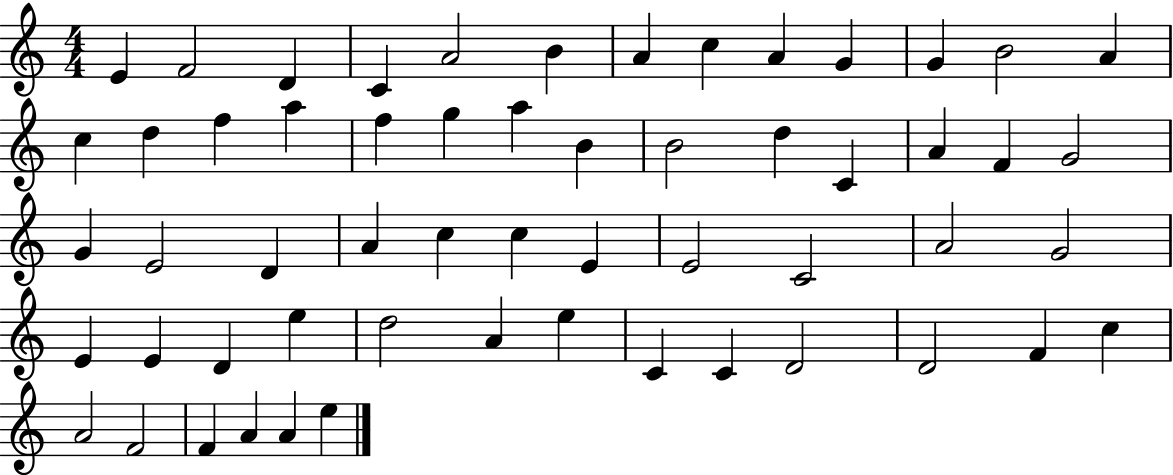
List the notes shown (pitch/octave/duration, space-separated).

E4/q F4/h D4/q C4/q A4/h B4/q A4/q C5/q A4/q G4/q G4/q B4/h A4/q C5/q D5/q F5/q A5/q F5/q G5/q A5/q B4/q B4/h D5/q C4/q A4/q F4/q G4/h G4/q E4/h D4/q A4/q C5/q C5/q E4/q E4/h C4/h A4/h G4/h E4/q E4/q D4/q E5/q D5/h A4/q E5/q C4/q C4/q D4/h D4/h F4/q C5/q A4/h F4/h F4/q A4/q A4/q E5/q